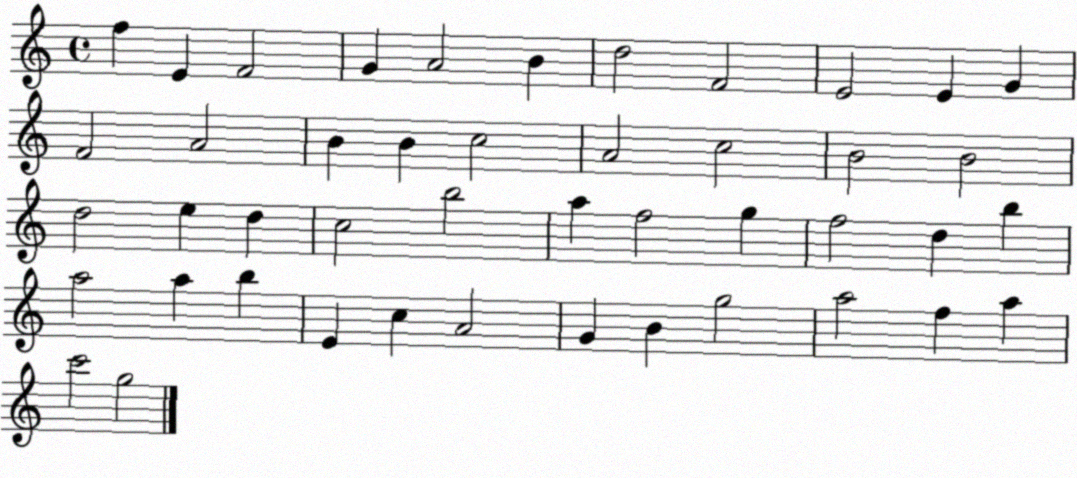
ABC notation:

X:1
T:
M:C
L:1/8
K:C
f2 E2 F4 | G2 A4 B2 | d4 F4 | E4 E2 G2 |
F4 A4 | B2 B2 c4 | A4 c4 | B4 B4 |
d4 e2 d2 | c4 b4 | a2 f4 g2 | f4 d2 b2 |
a4 a2 b2 | E2 c2 A4 | G2 B2 g4 | a4 f2 a2 |
c'4 g4 |]